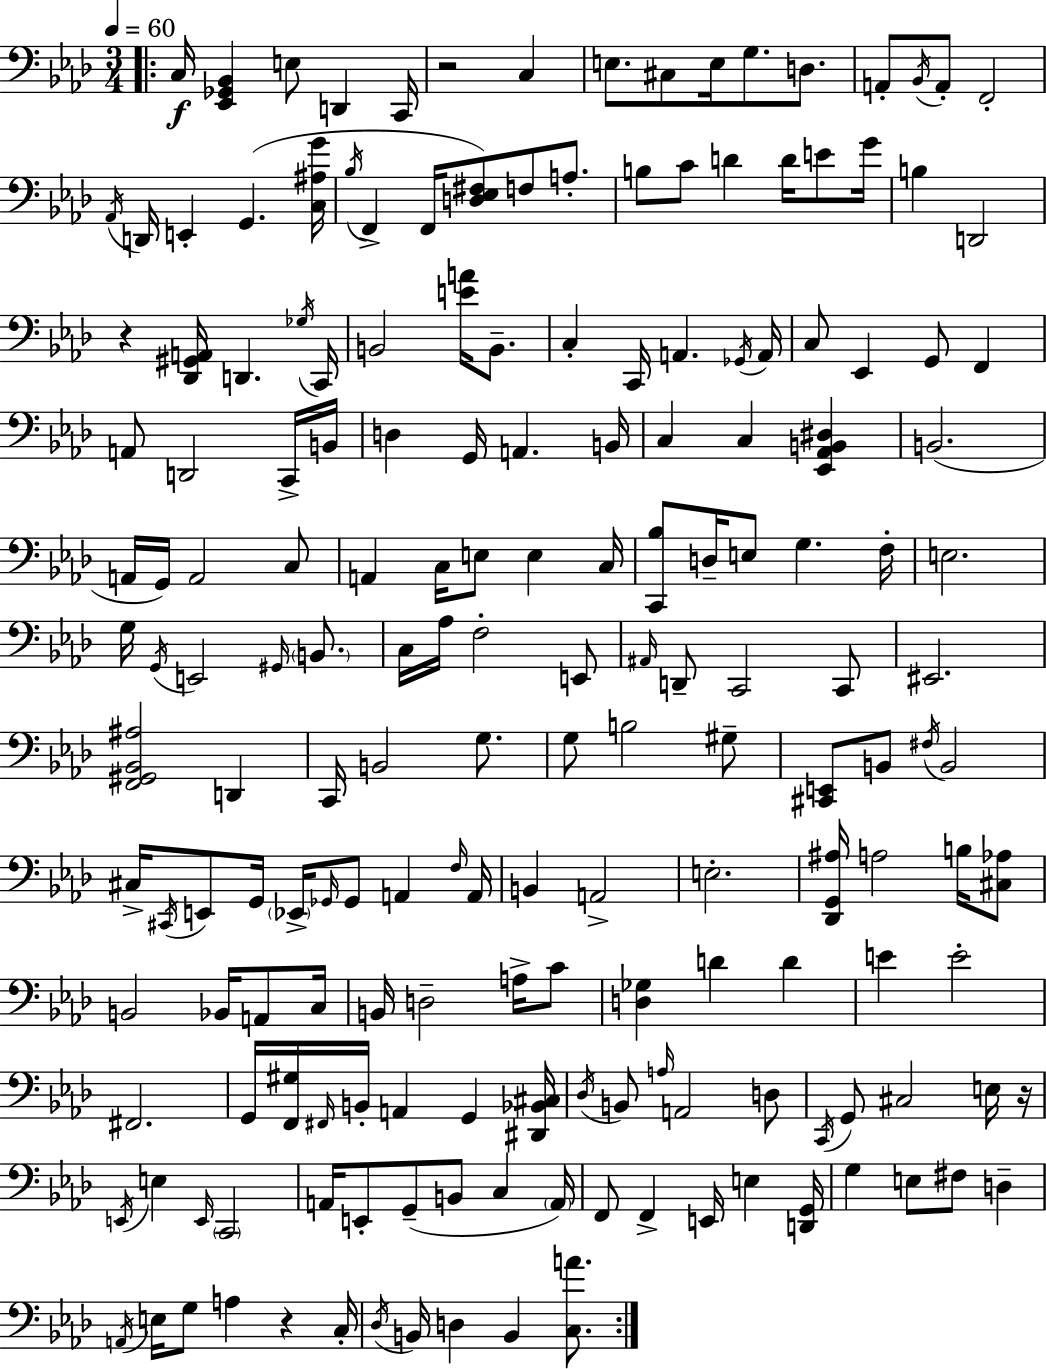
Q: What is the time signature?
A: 3/4